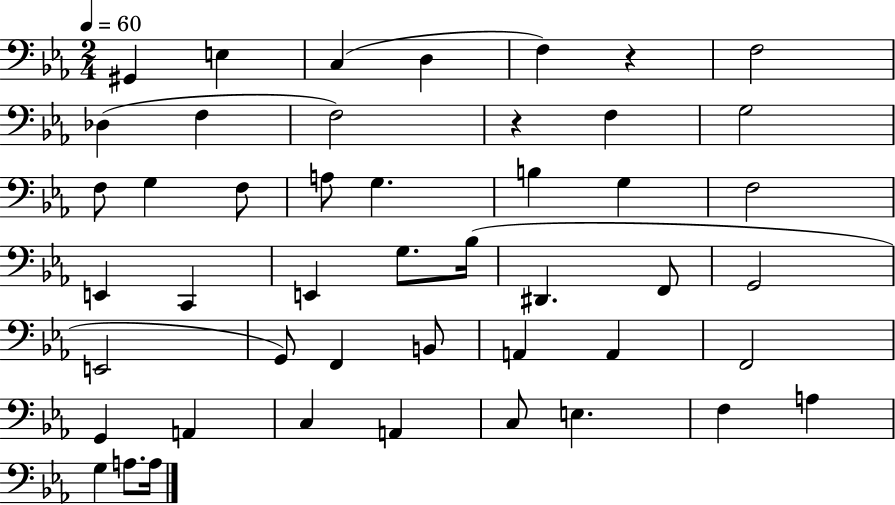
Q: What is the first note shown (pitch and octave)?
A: G#2